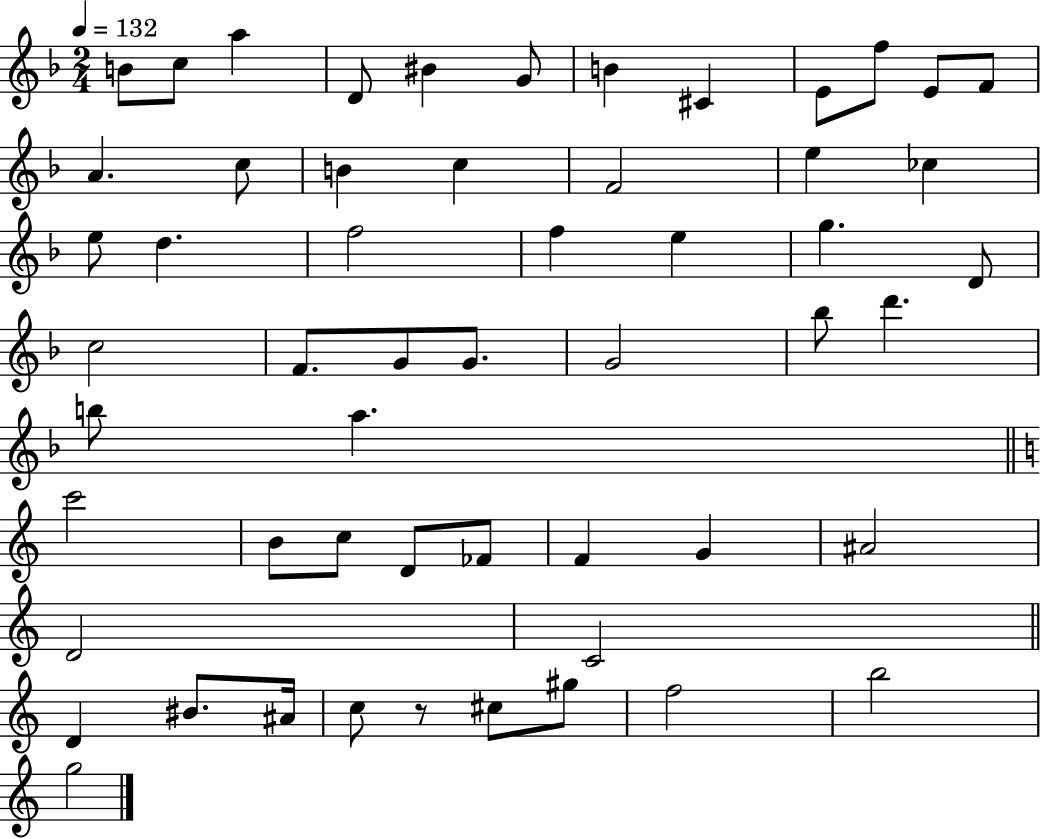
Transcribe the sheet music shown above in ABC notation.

X:1
T:
M:2/4
L:1/8
Q:1/4=132
K:F
=B c a2 | D ^B2 G | =B2 ^C2 | E f E F |
A3 c | =B2 c2 | F4 | e2 _c2 |
e d3 | f4 | f2 e2 | g3 D |
c4 | F3/2 G G3/2 | G4 | b d'3 |
=b a3 ||
K:Am
c'4 | B c D _F | F2 G2 | ^A4 |
D4 | C4 ||
K:C
D2 ^B3/2 ^A/2 | c z ^c ^g | f4 | b4 |
g4 |]